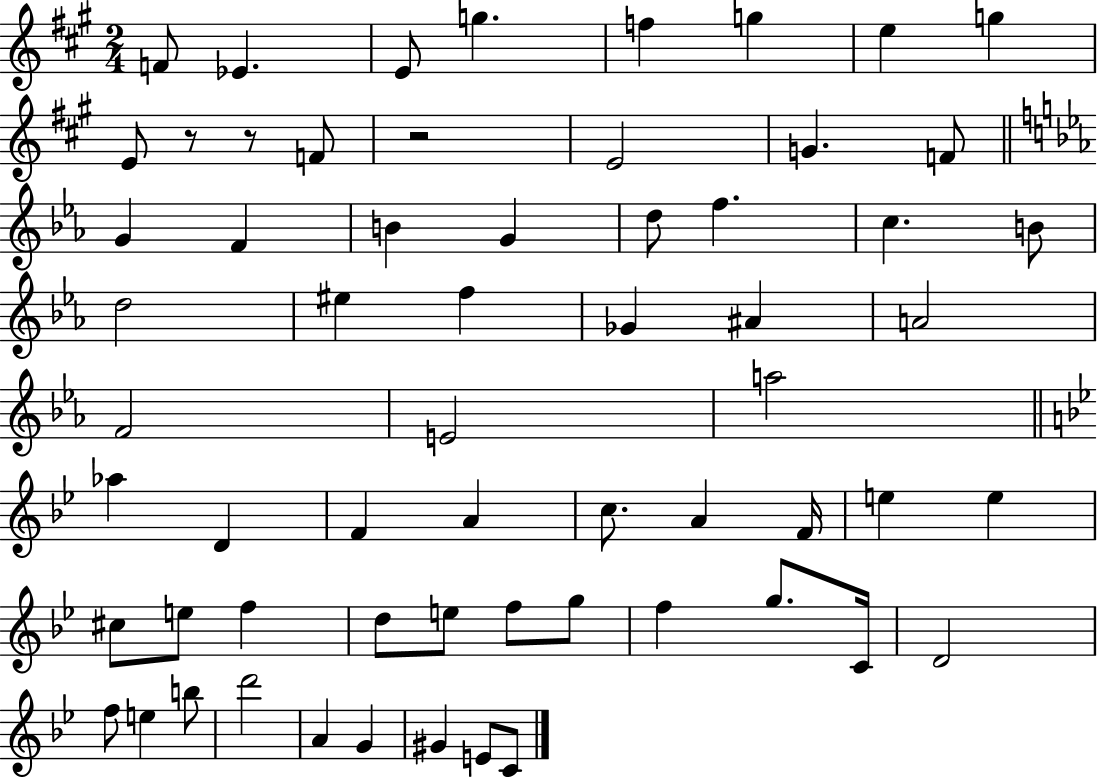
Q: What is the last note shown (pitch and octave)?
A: C4